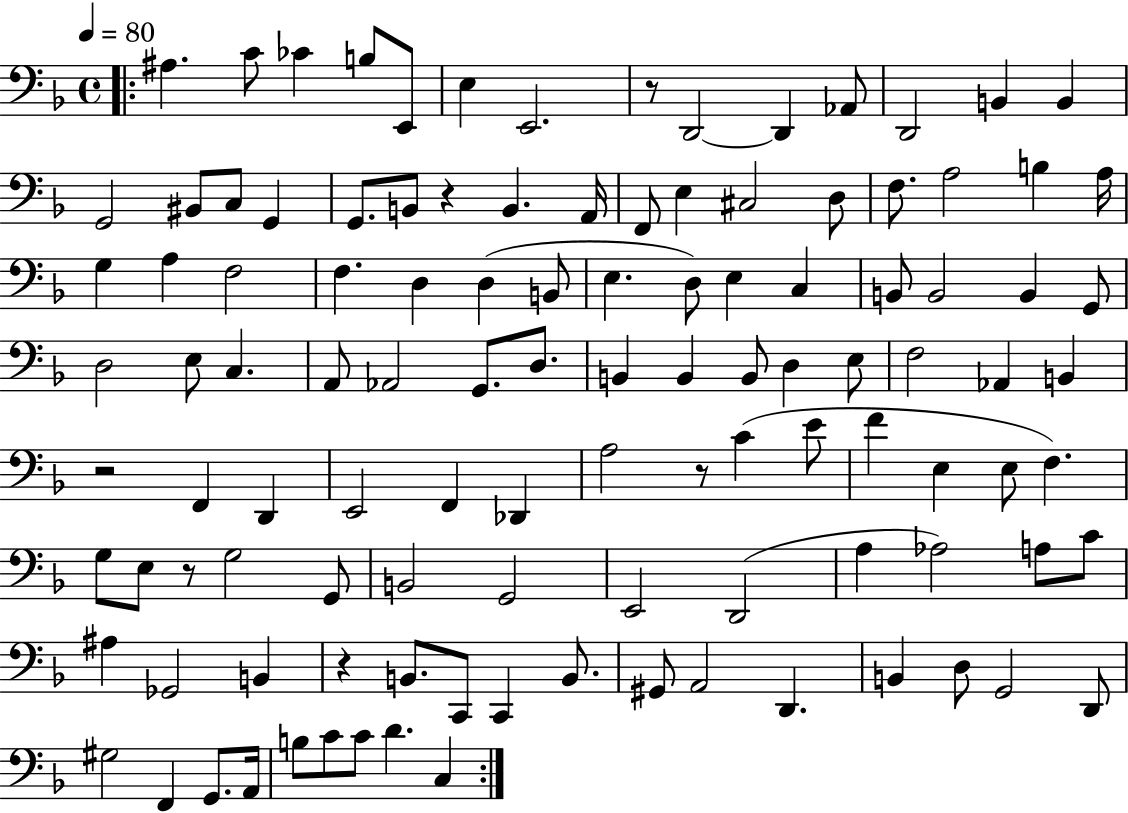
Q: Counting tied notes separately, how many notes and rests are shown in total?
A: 112